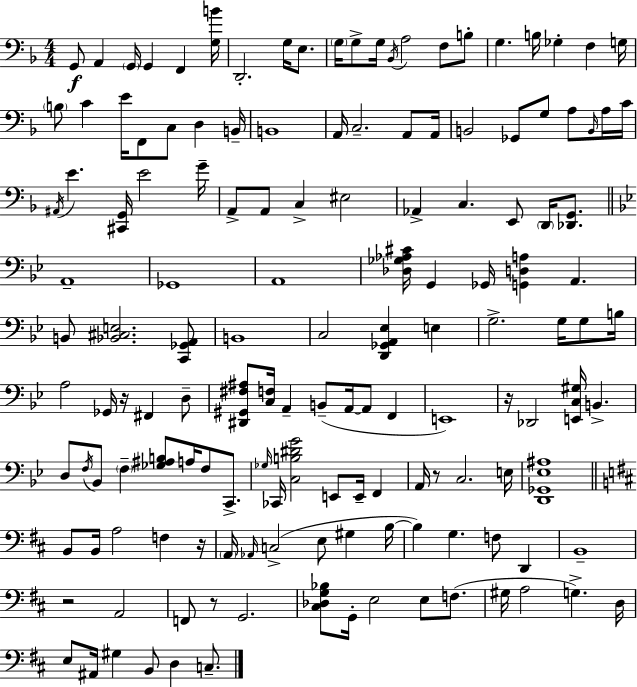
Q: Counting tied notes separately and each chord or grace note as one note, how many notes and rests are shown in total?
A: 145